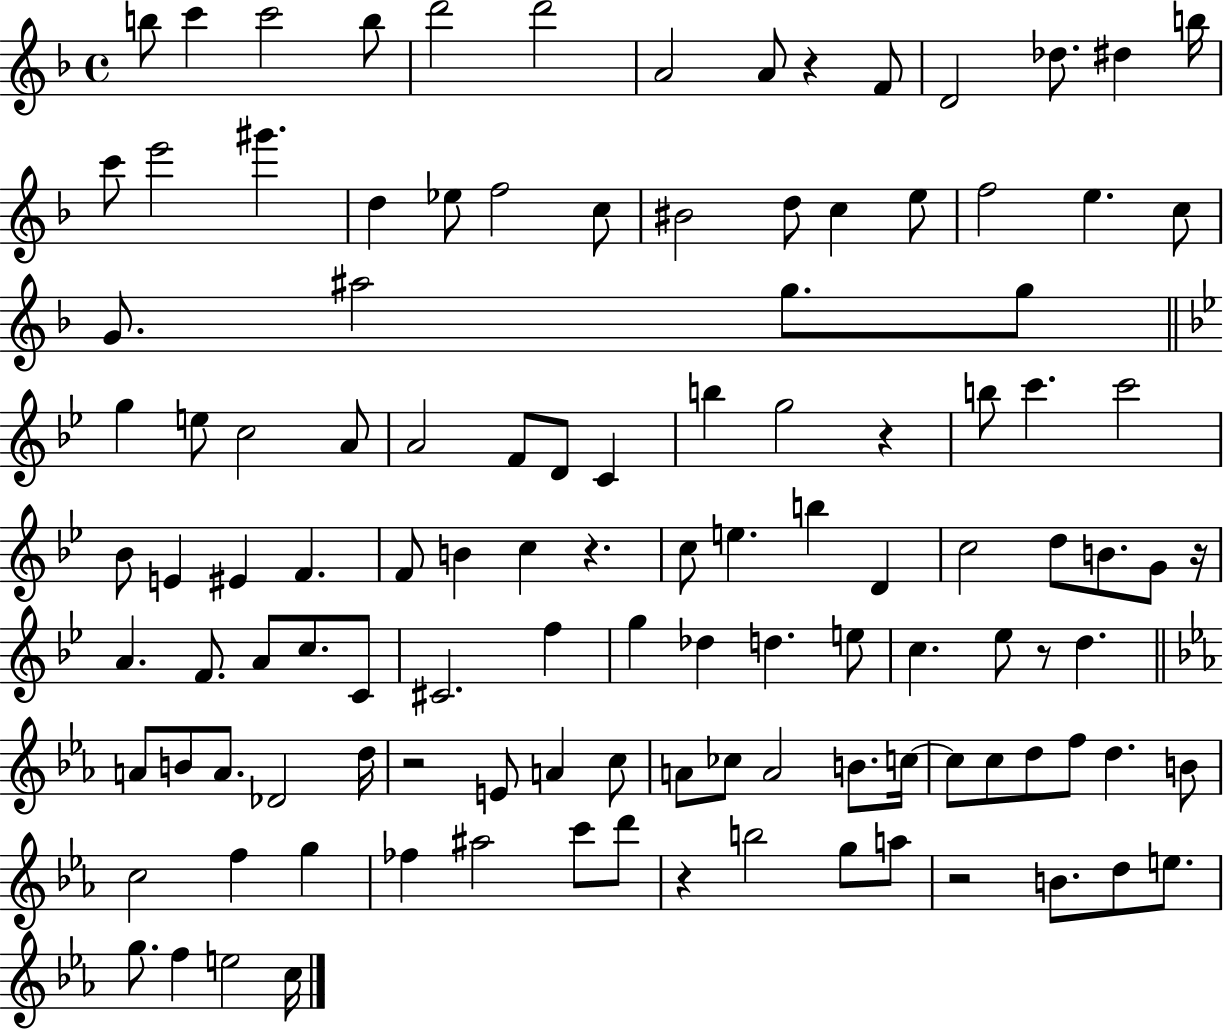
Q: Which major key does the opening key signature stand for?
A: F major